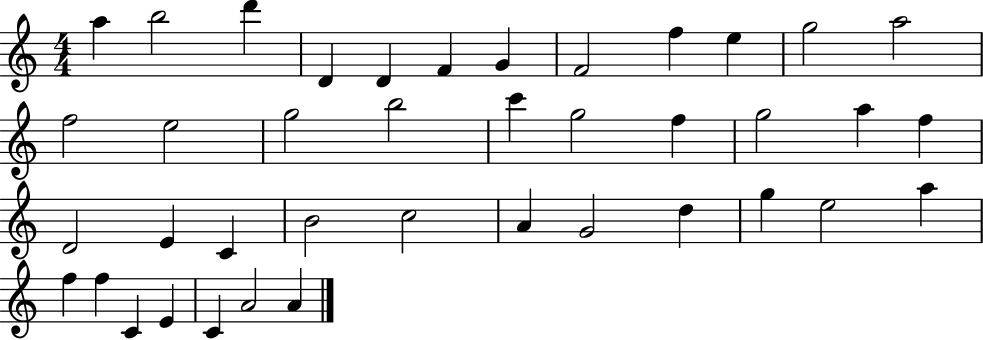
X:1
T:
M:4/4
L:1/8
K:C
a2 b4 d'2 | D2 D2 F2 G2 | F4 f2 e2 | g4 a4 |
f4 e4 | g4 b4 | c'2 g4 f2 | g4 a2 f2 |
D4 E2 C2 | B4 c4 | A2 G4 d2 | g2 e4 a2 |
f2 f2 C2 E2 | C2 A4 A2 |]